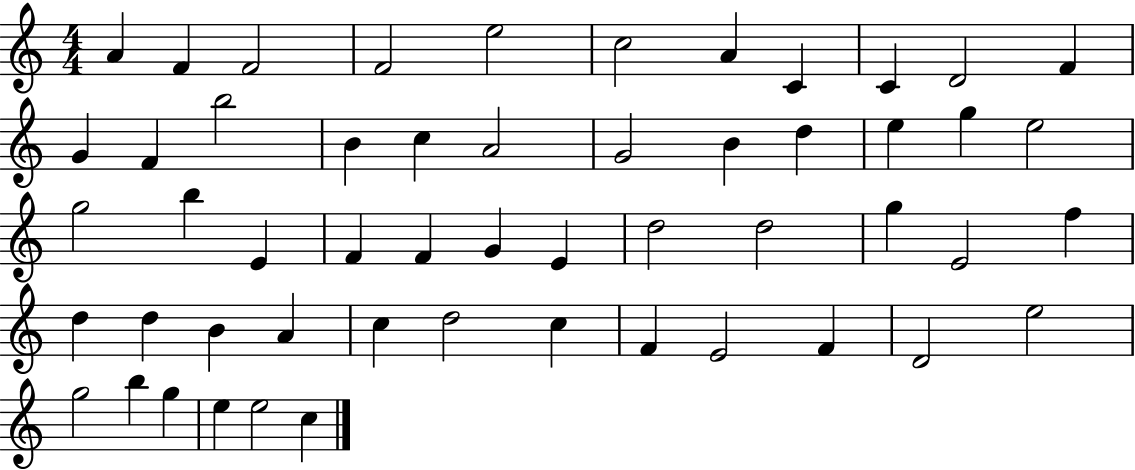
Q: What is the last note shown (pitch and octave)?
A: C5